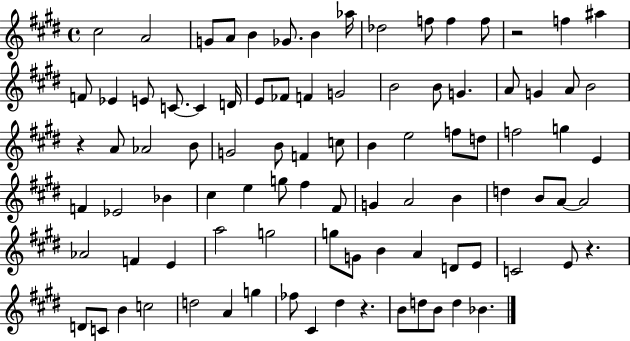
{
  \clef treble
  \time 4/4
  \defaultTimeSignature
  \key e \major
  cis''2 a'2 | g'8 a'8 b'4 ges'8. b'4 aes''16 | des''2 f''8 f''4 f''8 | r2 f''4 ais''4 | \break f'8 ees'4 e'8 c'8.~ c'4 d'16 | e'8 fes'8 f'4 g'2 | b'2 b'8 g'4. | a'8 g'4 a'8 b'2 | \break r4 a'8 aes'2 b'8 | g'2 b'8 f'4 c''8 | b'4 e''2 f''8 d''8 | f''2 g''4 e'4 | \break f'4 ees'2 bes'4 | cis''4 e''4 g''8 fis''4 fis'8 | g'4 a'2 b'4 | d''4 b'8 a'8~ a'2 | \break aes'2 f'4 e'4 | a''2 g''2 | g''8 g'8 b'4 a'4 d'8 e'8 | c'2 e'8 r4. | \break d'8 c'8 b'4 c''2 | d''2 a'4 g''4 | fes''8 cis'4 dis''4 r4. | b'8 d''8 b'8 d''4 bes'4. | \break \bar "|."
}